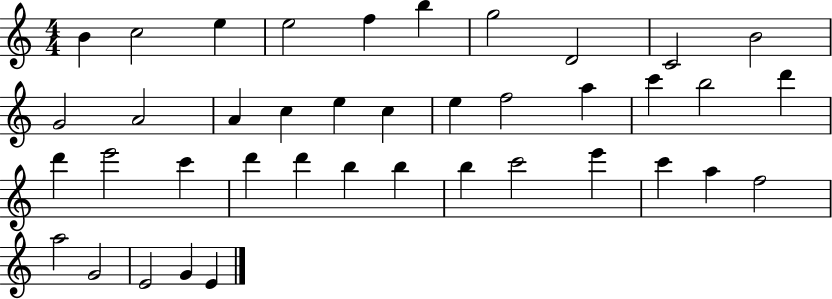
X:1
T:
M:4/4
L:1/8
K:C
B2 c4 e2 | e4 f2 b2 | g4 D4 | C4 B4 |
G4 A4 | A2 c2 e2 c2 | e2 f4 a2 | c'2 b4 d'2 |
d'2 e'4 c'2 | d'2 d'2 b2 b2 | b2 c'4 e'2 | c'2 a2 f4 |
a4 G4 | E4 G2 E2 |]